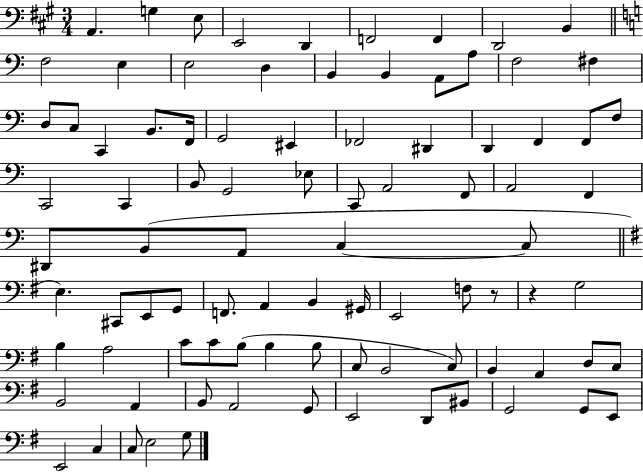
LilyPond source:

{
  \clef bass
  \numericTimeSignature
  \time 3/4
  \key a \major
  a,4. g4 e8 | e,2 d,4 | f,2 f,4 | d,2 b,4 | \break \bar "||" \break \key c \major f2 e4 | e2 d4 | b,4 b,4 a,8 a8 | f2 fis4 | \break d8 c8 c,4 b,8. f,16 | g,2 eis,4 | fes,2 dis,4 | d,4 f,4 f,8 f8 | \break c,2 c,4 | b,8 g,2 ees8 | c,8 a,2 f,8 | a,2 f,4 | \break dis,8 b,8( a,8 c4~ c8 | \bar "||" \break \key g \major e4.) cis,8 e,8 g,8 | f,8. a,4 b,4 gis,16 | e,2 f8 r8 | r4 g2 | \break b4 a2 | c'8 c'8 b8( b4 b8 | c8 b,2 c8) | b,4 a,4 d8 c8 | \break b,2 a,4 | b,8 a,2 g,8 | e,2 d,8 bis,8 | g,2 g,8 e,8 | \break e,2 c4 | c8 e2 g8 | \bar "|."
}